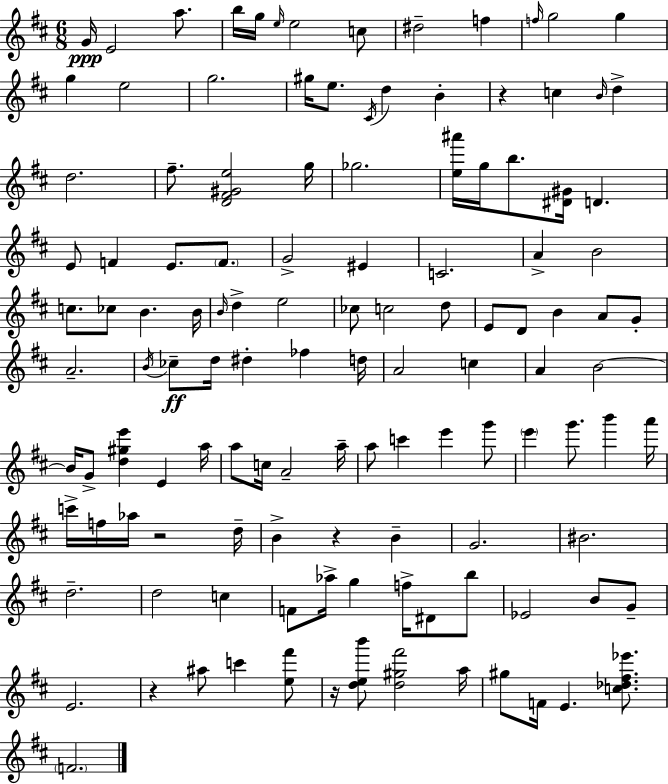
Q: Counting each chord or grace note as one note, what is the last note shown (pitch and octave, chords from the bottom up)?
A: F4